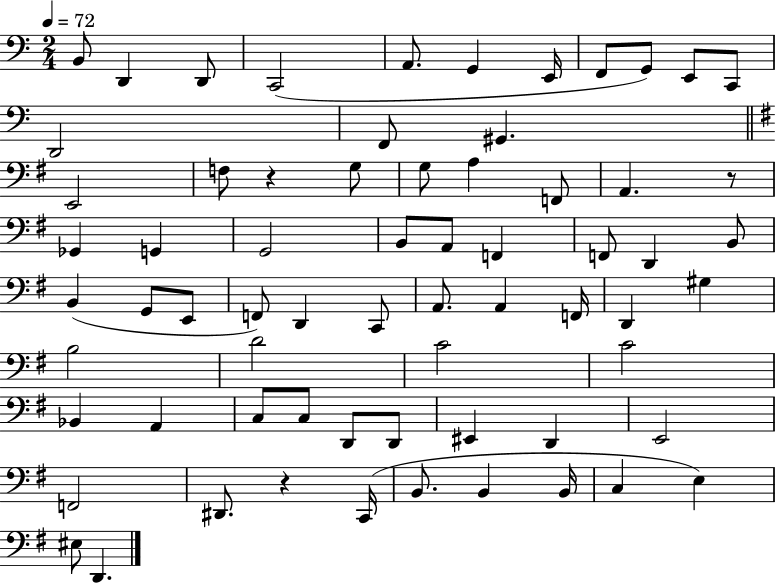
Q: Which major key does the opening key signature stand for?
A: C major